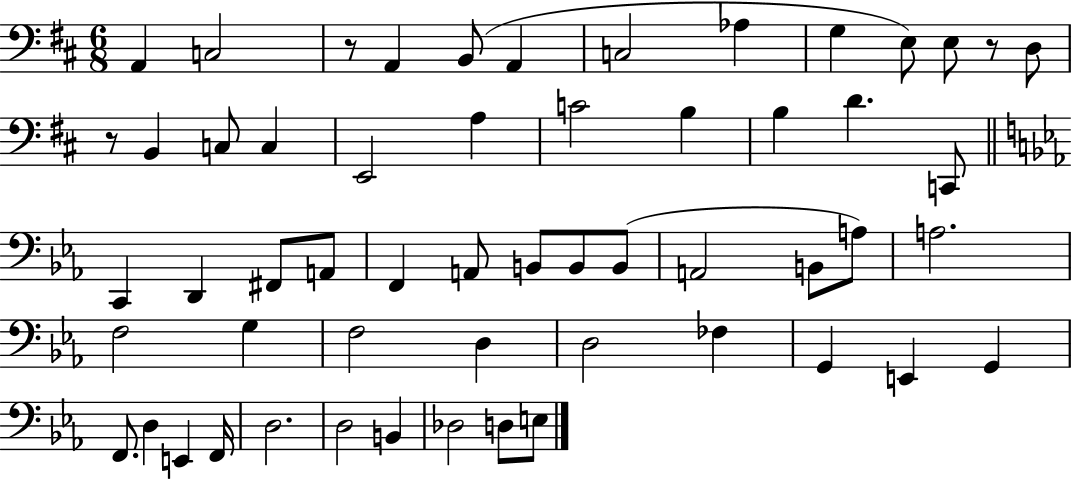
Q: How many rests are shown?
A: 3